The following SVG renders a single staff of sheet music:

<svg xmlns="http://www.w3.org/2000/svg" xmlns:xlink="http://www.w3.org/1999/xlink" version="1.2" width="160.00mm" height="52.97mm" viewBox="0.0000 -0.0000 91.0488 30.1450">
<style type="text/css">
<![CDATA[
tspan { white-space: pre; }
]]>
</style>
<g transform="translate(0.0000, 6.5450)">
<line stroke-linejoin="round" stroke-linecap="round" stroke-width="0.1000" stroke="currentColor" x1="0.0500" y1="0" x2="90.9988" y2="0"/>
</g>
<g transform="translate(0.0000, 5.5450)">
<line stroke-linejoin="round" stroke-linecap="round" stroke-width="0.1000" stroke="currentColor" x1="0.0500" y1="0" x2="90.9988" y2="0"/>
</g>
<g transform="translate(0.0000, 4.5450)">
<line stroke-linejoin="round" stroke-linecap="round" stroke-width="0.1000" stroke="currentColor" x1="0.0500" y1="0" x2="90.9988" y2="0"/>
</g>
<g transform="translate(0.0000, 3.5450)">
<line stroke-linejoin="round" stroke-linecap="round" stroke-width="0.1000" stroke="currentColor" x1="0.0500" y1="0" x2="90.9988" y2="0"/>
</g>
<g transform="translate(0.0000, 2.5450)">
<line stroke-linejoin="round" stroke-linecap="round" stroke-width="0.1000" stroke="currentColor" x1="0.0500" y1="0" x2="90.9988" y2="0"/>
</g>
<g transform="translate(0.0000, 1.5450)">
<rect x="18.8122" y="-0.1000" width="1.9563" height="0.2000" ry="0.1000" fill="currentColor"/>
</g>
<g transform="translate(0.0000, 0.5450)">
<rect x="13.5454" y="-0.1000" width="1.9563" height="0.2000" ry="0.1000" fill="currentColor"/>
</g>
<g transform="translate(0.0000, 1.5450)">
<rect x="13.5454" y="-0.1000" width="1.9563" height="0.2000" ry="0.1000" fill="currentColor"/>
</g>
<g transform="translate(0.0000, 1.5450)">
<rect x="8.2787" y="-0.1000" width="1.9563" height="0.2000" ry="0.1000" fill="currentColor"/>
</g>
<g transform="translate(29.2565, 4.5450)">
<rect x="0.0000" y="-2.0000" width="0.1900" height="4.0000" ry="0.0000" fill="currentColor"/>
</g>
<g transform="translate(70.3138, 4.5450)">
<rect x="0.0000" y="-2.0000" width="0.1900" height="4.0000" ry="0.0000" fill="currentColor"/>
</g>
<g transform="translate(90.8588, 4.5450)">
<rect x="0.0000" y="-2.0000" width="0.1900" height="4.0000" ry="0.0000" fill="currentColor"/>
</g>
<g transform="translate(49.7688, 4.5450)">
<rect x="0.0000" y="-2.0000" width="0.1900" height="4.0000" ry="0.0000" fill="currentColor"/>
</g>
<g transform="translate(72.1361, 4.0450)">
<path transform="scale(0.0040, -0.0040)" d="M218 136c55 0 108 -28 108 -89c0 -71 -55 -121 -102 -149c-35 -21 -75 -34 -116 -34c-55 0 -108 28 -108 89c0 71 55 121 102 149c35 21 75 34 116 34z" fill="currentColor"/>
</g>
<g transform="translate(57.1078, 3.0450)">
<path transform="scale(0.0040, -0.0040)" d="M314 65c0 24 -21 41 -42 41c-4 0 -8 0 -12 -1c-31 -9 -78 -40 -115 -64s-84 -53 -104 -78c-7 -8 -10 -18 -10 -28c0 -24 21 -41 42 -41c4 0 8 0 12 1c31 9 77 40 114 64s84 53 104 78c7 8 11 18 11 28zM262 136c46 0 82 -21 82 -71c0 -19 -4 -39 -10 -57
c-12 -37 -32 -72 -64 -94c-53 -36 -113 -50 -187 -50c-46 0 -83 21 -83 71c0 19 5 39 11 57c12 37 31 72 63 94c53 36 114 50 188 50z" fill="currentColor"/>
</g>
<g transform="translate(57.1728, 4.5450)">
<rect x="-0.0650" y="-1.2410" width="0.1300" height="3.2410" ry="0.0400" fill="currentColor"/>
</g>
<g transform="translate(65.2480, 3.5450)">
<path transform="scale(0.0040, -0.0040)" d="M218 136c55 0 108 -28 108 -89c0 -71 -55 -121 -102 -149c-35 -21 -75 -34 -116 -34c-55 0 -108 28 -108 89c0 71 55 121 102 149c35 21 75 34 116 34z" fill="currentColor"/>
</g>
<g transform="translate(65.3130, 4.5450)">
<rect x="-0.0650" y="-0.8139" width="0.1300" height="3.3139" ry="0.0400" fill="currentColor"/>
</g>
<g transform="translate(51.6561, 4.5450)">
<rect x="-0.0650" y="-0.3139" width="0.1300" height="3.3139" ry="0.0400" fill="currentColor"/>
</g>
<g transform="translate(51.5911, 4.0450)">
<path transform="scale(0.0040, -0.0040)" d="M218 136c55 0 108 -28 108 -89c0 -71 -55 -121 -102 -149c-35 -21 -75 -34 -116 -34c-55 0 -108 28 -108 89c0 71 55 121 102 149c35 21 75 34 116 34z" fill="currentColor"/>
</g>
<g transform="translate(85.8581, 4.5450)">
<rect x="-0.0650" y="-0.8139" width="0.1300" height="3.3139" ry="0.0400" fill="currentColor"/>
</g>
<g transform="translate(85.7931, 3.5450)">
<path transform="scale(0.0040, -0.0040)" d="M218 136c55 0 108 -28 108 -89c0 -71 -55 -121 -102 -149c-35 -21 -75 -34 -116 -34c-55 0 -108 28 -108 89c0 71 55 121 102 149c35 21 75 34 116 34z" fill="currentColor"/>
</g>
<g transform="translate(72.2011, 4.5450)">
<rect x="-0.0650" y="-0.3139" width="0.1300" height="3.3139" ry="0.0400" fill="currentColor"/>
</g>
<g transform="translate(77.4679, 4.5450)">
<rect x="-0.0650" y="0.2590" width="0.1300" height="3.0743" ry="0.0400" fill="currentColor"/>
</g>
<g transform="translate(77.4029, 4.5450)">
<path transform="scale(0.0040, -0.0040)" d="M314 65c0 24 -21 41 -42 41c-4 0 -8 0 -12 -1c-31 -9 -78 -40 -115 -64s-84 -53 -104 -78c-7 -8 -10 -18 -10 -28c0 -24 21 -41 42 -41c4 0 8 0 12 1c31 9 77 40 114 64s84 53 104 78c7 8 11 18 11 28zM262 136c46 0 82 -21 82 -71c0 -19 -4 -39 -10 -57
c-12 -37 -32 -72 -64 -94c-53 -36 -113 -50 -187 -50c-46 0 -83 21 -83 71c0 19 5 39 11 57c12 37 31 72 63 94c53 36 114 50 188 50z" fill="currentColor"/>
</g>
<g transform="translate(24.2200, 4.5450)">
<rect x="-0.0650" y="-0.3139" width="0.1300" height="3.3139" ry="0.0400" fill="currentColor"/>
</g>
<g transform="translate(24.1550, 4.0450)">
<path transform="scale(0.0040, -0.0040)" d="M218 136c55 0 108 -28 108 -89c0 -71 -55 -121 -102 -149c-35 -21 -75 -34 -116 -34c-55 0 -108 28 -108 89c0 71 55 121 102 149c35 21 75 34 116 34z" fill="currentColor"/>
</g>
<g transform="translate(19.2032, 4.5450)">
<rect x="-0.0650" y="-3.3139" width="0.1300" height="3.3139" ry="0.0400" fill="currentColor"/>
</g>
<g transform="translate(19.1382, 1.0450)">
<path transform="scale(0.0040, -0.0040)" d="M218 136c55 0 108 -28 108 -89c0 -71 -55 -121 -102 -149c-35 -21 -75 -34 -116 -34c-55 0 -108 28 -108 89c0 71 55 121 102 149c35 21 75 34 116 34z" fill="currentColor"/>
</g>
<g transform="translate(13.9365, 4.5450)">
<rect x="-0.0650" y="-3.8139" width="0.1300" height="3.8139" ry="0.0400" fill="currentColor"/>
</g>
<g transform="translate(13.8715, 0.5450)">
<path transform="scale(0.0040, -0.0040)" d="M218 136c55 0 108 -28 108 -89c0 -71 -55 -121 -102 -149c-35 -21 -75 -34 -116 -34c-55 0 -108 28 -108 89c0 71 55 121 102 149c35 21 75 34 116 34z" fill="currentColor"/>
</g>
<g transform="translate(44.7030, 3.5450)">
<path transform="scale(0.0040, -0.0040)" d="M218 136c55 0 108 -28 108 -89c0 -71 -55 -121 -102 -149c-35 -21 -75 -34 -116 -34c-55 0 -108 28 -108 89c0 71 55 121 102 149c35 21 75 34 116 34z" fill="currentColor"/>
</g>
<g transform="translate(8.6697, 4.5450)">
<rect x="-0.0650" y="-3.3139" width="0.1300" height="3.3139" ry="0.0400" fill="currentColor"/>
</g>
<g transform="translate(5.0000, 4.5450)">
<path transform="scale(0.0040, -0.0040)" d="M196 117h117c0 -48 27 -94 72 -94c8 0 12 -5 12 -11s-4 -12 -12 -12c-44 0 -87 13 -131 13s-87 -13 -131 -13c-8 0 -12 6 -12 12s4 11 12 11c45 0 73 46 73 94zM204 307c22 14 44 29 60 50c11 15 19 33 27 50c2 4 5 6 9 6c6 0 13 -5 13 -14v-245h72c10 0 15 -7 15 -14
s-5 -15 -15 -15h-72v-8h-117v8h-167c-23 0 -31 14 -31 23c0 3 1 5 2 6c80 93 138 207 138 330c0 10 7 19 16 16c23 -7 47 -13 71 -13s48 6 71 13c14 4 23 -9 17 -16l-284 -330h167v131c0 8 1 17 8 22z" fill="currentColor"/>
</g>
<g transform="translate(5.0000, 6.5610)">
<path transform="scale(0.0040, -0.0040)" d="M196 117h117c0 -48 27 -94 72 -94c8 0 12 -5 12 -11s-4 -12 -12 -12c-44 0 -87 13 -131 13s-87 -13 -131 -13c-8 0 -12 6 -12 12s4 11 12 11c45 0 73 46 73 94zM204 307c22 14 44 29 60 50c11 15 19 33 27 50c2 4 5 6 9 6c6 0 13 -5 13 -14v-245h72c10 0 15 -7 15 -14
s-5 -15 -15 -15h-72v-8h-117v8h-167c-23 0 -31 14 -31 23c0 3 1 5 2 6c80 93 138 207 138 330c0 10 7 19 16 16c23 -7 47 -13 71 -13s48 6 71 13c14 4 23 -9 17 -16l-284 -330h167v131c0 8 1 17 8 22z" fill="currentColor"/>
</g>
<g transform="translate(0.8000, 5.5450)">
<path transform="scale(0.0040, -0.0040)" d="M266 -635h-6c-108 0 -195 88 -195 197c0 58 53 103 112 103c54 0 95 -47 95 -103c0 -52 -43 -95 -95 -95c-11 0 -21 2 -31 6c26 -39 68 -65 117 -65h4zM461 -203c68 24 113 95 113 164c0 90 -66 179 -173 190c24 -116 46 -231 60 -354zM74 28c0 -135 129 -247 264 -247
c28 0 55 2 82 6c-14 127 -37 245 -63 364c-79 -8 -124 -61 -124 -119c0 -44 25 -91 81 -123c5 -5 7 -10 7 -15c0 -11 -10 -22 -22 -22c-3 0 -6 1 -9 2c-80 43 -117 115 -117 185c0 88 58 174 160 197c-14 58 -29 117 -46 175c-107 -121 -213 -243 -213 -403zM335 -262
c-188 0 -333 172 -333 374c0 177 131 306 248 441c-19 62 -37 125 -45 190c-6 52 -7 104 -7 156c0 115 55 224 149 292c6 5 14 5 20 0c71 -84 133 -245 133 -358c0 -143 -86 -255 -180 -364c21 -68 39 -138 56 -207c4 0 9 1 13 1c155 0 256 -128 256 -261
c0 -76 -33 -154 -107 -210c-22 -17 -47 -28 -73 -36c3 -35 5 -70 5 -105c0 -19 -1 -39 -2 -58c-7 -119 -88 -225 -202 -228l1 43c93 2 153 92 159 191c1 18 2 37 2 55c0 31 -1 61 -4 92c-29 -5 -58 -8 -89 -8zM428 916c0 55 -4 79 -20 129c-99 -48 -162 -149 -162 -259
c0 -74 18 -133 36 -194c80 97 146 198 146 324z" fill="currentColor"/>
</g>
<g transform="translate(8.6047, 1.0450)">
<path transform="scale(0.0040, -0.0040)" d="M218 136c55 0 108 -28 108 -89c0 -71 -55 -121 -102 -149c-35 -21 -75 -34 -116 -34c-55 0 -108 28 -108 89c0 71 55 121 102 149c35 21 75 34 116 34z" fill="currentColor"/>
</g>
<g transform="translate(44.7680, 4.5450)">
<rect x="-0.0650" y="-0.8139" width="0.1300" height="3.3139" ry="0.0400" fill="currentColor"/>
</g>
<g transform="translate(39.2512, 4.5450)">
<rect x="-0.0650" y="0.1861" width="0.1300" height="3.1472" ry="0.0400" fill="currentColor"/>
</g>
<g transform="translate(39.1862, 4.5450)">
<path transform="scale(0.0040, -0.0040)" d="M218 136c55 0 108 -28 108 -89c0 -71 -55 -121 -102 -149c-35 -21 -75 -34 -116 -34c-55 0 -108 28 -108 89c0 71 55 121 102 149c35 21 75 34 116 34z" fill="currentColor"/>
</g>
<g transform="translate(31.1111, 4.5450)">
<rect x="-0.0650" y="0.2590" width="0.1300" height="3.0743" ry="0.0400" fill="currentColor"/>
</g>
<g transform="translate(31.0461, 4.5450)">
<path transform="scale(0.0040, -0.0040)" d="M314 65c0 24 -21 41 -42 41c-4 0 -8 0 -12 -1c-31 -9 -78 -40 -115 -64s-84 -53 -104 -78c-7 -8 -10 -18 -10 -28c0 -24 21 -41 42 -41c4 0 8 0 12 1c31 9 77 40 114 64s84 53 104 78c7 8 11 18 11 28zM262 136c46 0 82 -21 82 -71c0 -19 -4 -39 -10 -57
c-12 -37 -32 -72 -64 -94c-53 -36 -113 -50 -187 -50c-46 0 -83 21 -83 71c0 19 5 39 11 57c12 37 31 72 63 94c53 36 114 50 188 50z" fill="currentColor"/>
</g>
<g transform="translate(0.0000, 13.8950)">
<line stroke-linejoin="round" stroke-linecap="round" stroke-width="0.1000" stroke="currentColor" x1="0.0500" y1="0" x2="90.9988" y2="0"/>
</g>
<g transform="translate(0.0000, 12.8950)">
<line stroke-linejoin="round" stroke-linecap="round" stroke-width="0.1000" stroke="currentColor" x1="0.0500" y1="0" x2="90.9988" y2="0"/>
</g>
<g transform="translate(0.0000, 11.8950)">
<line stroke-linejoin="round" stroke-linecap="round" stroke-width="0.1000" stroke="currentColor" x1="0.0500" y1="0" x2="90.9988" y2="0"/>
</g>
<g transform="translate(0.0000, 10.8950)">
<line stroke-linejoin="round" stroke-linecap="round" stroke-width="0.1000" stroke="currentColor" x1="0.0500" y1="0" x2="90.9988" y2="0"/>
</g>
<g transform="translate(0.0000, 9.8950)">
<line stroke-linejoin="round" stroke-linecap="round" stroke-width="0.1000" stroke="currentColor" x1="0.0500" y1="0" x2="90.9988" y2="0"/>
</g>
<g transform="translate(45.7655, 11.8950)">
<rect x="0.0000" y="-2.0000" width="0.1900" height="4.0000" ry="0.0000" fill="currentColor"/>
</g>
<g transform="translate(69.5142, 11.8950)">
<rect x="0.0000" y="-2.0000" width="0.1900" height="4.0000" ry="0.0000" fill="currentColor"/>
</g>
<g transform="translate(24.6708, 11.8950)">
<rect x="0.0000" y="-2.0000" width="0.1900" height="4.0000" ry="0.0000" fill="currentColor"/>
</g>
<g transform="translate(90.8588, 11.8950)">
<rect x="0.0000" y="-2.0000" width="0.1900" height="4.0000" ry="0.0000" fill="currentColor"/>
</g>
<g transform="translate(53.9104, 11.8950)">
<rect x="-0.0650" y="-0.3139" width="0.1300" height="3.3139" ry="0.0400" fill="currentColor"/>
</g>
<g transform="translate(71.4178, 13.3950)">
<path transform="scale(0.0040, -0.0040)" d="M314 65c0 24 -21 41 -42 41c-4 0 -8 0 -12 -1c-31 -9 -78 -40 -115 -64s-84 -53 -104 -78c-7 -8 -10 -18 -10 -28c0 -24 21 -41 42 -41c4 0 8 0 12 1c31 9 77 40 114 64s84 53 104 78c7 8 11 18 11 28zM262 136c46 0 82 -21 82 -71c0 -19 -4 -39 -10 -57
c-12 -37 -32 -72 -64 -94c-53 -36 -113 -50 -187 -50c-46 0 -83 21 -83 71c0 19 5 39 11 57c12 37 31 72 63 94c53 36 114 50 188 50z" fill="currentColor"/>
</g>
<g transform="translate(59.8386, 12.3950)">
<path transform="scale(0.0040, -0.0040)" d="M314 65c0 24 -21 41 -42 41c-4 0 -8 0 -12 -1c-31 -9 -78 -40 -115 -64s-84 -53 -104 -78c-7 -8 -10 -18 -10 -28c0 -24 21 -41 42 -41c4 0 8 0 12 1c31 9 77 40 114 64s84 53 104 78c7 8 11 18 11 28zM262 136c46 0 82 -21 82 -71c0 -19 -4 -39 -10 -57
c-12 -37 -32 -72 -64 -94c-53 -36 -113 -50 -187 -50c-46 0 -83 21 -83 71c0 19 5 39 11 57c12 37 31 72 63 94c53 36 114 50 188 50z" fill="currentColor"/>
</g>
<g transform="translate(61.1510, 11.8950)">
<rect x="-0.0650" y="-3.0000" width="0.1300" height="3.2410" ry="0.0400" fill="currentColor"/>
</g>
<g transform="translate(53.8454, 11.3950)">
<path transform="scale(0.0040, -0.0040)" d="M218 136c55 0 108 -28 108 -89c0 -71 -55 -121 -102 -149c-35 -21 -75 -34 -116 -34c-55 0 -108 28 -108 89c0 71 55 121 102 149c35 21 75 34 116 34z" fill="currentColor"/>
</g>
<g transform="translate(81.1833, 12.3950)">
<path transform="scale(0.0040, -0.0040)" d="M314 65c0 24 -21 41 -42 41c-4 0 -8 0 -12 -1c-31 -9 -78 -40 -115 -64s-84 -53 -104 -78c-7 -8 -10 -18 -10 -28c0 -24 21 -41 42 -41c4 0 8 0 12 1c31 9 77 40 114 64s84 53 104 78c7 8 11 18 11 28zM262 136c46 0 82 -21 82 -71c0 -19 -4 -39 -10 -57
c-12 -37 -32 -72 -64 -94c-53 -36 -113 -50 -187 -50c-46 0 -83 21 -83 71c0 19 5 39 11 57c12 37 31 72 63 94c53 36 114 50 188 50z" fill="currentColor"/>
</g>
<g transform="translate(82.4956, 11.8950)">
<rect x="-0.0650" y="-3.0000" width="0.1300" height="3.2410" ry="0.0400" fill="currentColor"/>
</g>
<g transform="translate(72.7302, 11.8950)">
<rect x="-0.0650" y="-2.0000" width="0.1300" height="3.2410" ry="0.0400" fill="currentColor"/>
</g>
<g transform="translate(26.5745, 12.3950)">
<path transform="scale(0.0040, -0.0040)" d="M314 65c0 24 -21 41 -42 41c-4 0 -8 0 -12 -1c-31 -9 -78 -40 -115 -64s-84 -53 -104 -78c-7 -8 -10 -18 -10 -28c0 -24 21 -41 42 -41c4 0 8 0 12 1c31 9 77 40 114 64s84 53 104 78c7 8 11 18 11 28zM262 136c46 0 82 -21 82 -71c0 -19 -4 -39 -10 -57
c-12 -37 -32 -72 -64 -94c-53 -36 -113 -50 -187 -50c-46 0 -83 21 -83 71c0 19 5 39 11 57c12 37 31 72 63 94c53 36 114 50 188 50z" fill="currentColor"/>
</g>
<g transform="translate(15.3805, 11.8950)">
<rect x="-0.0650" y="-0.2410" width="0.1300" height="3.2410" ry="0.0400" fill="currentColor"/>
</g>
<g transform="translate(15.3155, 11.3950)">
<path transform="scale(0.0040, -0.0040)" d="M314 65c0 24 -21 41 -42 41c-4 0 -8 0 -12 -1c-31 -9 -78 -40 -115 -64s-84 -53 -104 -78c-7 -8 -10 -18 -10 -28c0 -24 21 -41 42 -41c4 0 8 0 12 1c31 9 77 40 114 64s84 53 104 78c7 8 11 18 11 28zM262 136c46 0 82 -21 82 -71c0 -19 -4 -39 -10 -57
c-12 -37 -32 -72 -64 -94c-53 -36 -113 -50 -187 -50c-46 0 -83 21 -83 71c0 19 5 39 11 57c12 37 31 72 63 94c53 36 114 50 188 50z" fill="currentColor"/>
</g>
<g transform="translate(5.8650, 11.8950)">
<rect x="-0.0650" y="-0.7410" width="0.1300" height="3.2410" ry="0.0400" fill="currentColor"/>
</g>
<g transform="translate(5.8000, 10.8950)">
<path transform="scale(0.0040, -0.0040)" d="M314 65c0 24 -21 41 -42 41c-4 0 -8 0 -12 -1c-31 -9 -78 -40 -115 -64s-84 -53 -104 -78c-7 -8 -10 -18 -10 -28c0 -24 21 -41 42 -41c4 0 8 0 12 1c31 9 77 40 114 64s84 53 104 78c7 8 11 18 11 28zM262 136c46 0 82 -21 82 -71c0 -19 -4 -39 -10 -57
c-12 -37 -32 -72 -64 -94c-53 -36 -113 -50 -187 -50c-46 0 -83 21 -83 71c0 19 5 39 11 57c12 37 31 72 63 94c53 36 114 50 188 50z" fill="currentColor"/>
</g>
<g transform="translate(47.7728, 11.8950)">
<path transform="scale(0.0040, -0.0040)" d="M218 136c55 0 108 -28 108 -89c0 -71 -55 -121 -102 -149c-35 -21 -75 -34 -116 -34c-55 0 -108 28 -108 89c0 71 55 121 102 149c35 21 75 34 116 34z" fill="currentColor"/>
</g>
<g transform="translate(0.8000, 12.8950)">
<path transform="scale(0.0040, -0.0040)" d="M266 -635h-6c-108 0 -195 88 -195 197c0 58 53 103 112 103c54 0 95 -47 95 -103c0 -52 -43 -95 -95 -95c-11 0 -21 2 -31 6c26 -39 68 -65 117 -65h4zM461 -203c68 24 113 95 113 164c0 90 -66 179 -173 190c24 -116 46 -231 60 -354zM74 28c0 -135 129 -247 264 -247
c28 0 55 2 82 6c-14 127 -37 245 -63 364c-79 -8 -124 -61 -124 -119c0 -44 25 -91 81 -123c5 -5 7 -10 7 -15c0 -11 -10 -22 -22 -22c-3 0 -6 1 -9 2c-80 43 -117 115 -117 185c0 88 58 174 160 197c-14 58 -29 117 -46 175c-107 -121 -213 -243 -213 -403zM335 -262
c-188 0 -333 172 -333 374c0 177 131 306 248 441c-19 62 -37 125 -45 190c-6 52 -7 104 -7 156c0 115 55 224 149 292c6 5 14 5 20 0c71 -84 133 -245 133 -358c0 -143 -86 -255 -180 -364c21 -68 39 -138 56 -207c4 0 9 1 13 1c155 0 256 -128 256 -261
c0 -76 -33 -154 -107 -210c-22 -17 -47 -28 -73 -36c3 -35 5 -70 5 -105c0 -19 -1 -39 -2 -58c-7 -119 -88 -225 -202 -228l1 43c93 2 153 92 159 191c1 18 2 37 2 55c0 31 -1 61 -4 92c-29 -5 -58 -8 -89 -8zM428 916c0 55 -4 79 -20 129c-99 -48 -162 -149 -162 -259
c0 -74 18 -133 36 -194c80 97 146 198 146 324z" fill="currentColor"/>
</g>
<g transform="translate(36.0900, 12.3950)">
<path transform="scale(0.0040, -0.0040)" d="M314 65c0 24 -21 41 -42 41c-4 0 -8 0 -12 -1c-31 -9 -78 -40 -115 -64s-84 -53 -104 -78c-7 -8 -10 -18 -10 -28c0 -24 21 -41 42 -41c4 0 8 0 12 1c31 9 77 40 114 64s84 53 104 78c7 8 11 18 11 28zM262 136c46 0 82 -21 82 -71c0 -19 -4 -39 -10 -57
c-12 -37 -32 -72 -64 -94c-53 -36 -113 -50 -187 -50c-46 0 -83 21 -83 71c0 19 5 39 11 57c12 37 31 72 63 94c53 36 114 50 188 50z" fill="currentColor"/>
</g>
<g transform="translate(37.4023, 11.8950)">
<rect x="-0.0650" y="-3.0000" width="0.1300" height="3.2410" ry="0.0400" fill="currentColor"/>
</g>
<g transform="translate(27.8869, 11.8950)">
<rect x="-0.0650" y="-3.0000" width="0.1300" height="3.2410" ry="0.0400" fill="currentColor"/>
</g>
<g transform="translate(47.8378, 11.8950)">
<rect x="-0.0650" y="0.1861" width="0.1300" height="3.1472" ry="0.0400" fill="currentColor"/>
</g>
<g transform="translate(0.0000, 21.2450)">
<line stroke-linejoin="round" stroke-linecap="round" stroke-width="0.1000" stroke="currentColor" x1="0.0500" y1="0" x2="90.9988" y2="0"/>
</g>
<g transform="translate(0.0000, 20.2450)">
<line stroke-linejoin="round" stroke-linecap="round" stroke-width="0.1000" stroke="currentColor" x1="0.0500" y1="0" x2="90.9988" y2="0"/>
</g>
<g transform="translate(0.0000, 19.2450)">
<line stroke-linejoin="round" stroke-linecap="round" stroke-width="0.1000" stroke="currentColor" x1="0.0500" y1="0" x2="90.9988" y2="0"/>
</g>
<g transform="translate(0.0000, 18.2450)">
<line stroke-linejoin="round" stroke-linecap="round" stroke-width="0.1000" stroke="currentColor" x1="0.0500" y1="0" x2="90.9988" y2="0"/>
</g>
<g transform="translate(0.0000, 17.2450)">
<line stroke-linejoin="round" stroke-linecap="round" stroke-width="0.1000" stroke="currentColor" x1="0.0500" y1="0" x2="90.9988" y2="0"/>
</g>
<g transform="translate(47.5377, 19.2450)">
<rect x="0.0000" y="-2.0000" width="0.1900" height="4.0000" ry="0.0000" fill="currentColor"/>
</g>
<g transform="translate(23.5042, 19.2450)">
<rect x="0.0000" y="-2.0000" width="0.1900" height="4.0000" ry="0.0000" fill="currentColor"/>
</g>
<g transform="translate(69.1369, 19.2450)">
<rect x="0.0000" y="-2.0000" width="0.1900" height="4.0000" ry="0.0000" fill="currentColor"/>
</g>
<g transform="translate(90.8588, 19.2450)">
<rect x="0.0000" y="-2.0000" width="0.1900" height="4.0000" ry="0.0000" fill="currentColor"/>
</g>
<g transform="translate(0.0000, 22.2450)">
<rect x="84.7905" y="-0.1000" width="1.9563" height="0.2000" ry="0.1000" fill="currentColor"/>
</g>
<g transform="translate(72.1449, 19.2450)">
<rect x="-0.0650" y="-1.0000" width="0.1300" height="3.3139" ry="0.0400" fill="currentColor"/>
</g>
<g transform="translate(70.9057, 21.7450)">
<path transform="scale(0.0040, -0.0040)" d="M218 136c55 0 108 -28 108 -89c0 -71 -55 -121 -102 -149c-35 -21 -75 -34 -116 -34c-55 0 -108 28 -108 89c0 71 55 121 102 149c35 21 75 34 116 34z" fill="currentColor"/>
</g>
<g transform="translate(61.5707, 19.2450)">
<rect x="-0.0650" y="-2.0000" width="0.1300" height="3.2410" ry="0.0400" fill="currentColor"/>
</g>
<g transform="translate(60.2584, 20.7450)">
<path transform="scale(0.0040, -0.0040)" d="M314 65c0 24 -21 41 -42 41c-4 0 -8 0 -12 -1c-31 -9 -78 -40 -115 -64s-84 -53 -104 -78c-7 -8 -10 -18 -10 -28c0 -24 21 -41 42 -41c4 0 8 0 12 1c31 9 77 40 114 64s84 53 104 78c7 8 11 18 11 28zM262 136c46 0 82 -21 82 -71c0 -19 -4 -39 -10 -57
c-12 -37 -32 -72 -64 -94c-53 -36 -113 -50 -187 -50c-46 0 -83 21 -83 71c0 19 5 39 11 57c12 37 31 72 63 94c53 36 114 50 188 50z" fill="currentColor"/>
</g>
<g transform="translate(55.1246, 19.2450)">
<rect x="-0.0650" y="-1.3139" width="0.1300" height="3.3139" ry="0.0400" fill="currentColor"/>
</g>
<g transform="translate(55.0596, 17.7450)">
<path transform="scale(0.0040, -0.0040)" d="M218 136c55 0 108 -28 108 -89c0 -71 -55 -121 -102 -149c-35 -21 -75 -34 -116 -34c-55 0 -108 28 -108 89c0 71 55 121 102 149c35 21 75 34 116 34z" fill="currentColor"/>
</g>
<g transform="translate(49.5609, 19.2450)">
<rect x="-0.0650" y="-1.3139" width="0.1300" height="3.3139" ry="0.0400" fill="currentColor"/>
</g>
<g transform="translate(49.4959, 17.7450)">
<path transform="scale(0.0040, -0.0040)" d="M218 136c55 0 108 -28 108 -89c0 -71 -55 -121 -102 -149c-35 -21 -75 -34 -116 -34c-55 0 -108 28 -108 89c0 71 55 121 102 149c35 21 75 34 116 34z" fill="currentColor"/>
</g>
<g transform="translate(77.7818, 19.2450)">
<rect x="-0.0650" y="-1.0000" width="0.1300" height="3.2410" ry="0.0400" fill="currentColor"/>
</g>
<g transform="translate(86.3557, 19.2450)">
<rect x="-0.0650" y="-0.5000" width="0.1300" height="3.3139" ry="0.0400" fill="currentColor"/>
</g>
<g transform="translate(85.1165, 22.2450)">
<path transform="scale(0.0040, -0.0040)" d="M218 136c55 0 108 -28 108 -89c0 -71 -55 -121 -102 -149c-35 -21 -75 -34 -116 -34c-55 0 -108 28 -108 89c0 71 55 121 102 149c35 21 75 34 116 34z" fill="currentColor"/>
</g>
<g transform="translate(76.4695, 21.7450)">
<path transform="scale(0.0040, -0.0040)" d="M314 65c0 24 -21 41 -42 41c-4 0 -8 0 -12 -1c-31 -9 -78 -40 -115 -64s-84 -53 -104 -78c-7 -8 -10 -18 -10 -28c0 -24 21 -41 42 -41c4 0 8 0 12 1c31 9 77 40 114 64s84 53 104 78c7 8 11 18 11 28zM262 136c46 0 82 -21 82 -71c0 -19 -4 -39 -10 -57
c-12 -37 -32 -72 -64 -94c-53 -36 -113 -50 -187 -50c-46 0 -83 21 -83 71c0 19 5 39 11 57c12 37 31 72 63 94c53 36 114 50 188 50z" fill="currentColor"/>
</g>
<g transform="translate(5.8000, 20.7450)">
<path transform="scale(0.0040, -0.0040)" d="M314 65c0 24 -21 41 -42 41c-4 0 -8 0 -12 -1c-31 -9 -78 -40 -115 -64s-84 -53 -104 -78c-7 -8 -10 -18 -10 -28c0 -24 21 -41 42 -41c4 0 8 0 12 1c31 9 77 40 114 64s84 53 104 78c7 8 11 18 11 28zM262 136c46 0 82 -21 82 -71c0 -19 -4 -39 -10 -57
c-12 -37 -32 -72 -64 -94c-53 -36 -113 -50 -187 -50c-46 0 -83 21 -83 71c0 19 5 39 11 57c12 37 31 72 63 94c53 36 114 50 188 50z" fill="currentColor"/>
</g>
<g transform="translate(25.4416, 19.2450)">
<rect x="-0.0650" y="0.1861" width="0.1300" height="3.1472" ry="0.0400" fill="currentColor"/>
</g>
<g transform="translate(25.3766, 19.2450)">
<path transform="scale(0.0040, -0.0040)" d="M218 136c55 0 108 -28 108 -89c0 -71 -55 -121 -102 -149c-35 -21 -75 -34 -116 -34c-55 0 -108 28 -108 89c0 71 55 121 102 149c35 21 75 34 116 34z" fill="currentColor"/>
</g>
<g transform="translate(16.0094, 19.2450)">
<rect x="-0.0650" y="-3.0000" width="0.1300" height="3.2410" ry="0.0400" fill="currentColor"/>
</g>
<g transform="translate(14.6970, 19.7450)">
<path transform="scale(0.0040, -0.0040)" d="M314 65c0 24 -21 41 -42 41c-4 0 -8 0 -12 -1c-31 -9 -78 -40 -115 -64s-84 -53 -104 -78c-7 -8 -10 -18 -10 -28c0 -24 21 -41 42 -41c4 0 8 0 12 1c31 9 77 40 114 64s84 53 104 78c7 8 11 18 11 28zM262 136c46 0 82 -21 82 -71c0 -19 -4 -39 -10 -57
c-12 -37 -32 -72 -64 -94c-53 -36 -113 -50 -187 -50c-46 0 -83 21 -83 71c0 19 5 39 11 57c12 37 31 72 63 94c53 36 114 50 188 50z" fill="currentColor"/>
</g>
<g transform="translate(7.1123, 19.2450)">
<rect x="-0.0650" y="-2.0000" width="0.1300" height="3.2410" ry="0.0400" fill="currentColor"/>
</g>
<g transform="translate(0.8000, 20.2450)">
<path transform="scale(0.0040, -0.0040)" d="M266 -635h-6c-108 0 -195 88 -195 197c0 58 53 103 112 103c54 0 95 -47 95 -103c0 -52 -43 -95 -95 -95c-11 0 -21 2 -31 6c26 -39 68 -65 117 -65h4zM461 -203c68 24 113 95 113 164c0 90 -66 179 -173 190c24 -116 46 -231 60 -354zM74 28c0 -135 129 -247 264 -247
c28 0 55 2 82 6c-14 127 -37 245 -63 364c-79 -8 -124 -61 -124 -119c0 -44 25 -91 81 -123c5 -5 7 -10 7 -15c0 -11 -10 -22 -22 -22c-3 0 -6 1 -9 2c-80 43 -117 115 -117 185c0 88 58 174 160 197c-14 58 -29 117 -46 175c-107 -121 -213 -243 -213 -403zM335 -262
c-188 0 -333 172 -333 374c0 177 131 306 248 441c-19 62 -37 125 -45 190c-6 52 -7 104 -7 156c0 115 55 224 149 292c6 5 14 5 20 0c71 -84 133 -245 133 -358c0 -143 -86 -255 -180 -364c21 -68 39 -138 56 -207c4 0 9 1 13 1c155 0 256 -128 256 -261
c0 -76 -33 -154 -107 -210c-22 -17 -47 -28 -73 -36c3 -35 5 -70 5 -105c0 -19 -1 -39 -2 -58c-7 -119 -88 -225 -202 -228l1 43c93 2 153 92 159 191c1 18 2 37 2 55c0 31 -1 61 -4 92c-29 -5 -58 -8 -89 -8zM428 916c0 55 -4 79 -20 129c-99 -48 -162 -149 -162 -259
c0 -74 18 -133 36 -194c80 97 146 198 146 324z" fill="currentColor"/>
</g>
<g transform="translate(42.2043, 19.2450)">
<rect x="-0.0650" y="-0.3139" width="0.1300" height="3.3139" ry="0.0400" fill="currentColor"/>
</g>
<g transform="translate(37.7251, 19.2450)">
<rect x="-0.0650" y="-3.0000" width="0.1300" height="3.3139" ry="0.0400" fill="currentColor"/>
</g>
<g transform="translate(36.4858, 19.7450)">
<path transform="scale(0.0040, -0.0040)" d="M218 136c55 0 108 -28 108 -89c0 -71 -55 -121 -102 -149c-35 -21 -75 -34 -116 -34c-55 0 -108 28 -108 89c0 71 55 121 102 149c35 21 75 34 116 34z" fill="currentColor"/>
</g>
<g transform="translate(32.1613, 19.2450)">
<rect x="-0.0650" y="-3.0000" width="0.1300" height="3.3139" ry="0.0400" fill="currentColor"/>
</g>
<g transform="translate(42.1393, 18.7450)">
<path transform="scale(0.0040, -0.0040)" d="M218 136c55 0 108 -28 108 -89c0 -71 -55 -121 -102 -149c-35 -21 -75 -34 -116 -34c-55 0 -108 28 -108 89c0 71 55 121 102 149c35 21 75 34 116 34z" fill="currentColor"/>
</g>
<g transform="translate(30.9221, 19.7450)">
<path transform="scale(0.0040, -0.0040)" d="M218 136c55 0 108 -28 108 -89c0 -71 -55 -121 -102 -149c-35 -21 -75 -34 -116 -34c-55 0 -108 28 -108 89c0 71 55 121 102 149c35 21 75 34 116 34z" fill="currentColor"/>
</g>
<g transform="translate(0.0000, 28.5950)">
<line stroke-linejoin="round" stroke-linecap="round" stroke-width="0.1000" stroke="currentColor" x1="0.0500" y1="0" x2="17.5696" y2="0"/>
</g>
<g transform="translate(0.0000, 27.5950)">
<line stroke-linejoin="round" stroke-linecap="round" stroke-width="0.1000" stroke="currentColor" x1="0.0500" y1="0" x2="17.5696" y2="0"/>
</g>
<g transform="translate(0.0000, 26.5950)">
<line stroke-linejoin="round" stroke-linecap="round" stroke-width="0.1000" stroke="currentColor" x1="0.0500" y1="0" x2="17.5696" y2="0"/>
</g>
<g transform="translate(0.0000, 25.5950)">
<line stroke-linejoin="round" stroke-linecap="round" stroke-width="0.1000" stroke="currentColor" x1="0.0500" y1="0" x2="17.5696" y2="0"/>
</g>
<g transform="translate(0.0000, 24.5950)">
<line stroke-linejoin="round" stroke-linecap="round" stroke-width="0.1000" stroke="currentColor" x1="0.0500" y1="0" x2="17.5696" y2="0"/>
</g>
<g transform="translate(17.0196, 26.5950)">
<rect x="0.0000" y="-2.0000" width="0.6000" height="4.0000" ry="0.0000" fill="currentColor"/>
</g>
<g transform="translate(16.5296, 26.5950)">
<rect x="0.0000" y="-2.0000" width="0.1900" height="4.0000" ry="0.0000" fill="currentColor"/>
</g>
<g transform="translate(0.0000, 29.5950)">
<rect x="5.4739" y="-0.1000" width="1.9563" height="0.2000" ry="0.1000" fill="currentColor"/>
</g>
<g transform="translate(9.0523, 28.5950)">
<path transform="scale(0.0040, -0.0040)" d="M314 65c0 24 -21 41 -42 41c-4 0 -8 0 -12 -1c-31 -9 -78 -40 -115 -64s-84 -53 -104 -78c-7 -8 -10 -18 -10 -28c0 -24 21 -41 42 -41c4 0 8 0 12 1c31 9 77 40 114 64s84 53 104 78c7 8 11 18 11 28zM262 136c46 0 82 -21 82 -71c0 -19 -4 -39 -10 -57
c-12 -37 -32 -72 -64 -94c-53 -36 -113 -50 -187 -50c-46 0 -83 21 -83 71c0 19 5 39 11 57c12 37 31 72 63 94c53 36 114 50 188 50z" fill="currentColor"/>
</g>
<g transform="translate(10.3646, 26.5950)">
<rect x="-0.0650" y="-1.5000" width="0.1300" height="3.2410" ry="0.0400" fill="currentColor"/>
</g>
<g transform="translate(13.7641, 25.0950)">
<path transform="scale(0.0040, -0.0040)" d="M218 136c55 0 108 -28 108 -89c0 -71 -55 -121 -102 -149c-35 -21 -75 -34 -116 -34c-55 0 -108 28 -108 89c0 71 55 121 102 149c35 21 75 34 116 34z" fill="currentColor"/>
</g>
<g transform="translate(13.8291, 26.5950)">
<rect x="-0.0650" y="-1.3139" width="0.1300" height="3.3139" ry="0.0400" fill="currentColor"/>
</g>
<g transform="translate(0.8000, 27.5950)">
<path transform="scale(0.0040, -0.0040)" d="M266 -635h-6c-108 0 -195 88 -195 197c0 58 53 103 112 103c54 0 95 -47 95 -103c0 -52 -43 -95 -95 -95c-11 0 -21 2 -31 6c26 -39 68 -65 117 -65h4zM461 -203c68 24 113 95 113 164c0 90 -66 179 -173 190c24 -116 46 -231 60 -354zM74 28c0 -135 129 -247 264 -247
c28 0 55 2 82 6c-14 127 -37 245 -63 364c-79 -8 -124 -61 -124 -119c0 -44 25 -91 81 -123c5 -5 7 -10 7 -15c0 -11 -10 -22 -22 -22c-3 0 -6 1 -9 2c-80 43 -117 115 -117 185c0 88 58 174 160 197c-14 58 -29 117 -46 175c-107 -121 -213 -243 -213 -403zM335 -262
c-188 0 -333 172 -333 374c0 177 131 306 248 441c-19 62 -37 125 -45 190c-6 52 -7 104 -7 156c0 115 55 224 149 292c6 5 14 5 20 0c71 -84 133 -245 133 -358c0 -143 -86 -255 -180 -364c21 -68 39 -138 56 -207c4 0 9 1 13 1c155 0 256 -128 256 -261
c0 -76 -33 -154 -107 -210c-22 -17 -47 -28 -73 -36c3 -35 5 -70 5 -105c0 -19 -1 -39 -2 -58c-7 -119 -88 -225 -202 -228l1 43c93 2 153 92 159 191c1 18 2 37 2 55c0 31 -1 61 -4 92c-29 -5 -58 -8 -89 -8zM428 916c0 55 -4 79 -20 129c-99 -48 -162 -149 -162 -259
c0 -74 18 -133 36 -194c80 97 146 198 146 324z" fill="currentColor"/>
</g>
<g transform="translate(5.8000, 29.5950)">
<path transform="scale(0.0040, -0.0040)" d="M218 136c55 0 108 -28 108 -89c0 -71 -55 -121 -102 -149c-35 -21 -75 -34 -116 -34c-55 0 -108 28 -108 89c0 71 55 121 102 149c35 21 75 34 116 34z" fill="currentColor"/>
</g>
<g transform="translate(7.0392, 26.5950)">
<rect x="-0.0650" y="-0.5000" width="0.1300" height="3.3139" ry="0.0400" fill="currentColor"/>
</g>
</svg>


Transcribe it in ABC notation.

X:1
T:
M:4/4
L:1/8
K:C
b2 c'2 b2 c2 | B4 B2 d2 | c2 e4 d2 | c2 B4 d2 |
d4 c4 | A4 A4 | B2 c2 A4 | F4 A4 |
F4 A4 | B2 A2 A2 c2 | e2 e2 F4 | D2 D4 C2 |
C2 E4 e2 |]